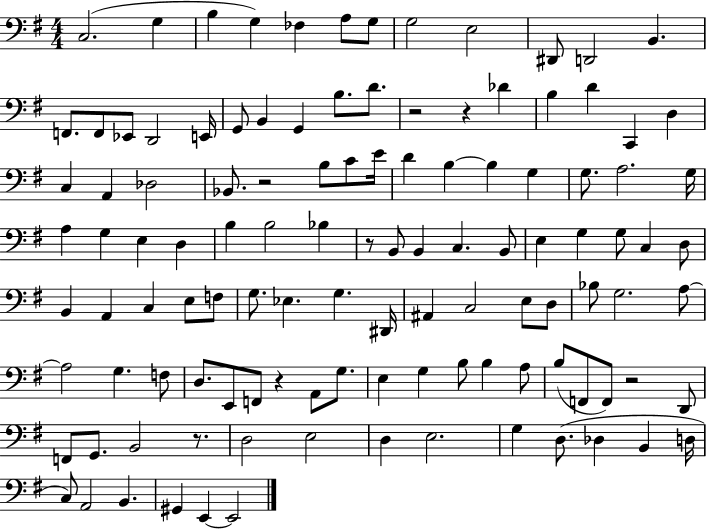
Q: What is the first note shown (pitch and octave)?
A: C3